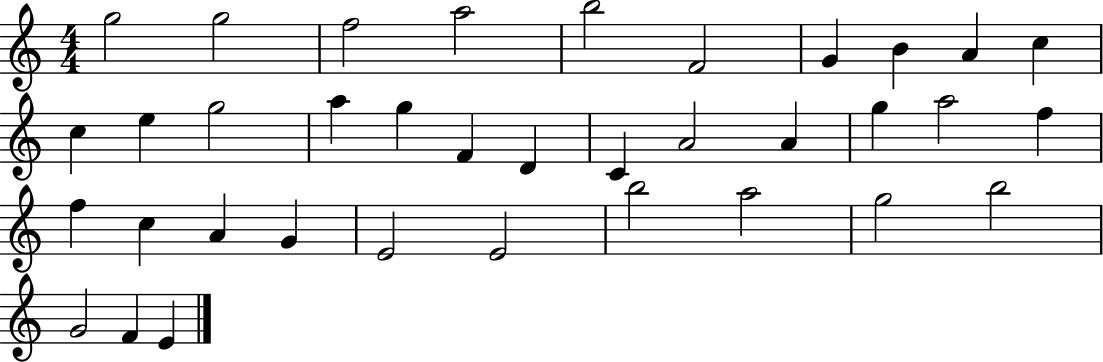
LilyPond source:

{
  \clef treble
  \numericTimeSignature
  \time 4/4
  \key c \major
  g''2 g''2 | f''2 a''2 | b''2 f'2 | g'4 b'4 a'4 c''4 | \break c''4 e''4 g''2 | a''4 g''4 f'4 d'4 | c'4 a'2 a'4 | g''4 a''2 f''4 | \break f''4 c''4 a'4 g'4 | e'2 e'2 | b''2 a''2 | g''2 b''2 | \break g'2 f'4 e'4 | \bar "|."
}